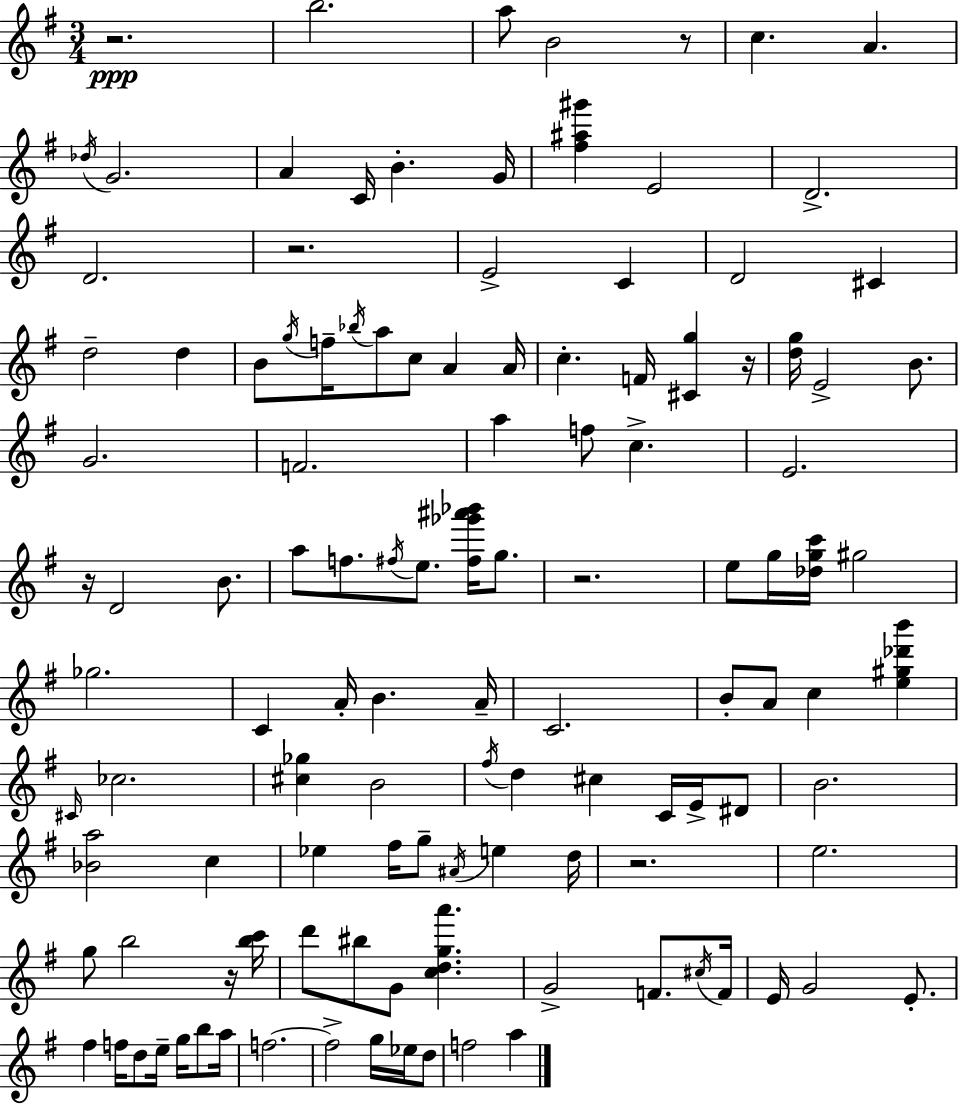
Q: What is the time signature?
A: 3/4